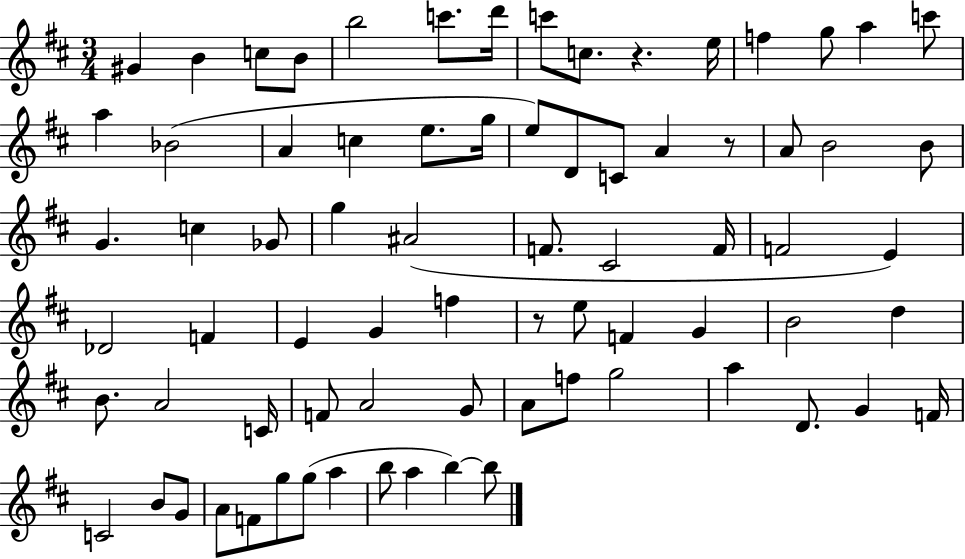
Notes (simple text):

G#4/q B4/q C5/e B4/e B5/h C6/e. D6/s C6/e C5/e. R/q. E5/s F5/q G5/e A5/q C6/e A5/q Bb4/h A4/q C5/q E5/e. G5/s E5/e D4/e C4/e A4/q R/e A4/e B4/h B4/e G4/q. C5/q Gb4/e G5/q A#4/h F4/e. C#4/h F4/s F4/h E4/q Db4/h F4/q E4/q G4/q F5/q R/e E5/e F4/q G4/q B4/h D5/q B4/e. A4/h C4/s F4/e A4/h G4/e A4/e F5/e G5/h A5/q D4/e. G4/q F4/s C4/h B4/e G4/e A4/e F4/e G5/e G5/e A5/q B5/e A5/q B5/q B5/e